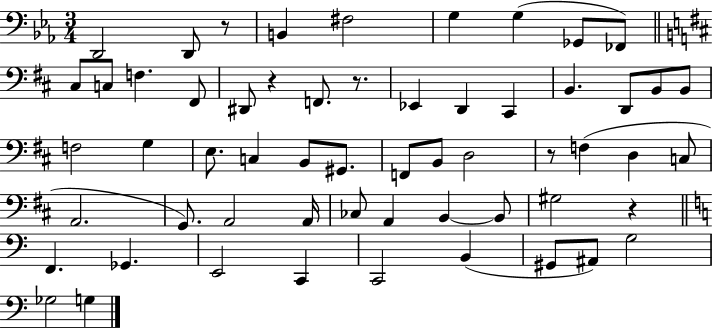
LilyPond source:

{
  \clef bass
  \numericTimeSignature
  \time 3/4
  \key ees \major
  d,2 d,8 r8 | b,4 fis2 | g4 g4( ges,8 fes,8) | \bar "||" \break \key b \minor cis8 c8 f4. fis,8 | dis,8 r4 f,8. r8. | ees,4 d,4 cis,4 | b,4. d,8 b,8 b,8 | \break f2 g4 | e8. c4 b,8 gis,8. | f,8 b,8 d2 | r8 f4( d4 c8 | \break a,2. | g,8.) a,2 a,16 | ces8 a,4 b,4~ b,8 | gis2 r4 | \break \bar "||" \break \key c \major f,4. ges,4. | e,2 c,4 | c,2 b,4( | gis,8 ais,8) g2 | \break ges2 g4 | \bar "|."
}